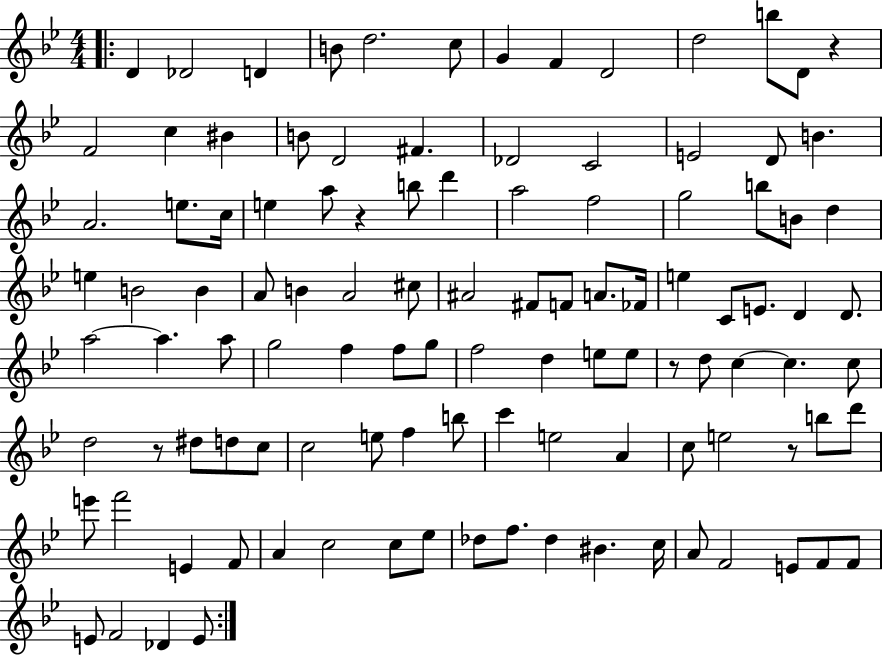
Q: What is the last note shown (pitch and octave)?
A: E4